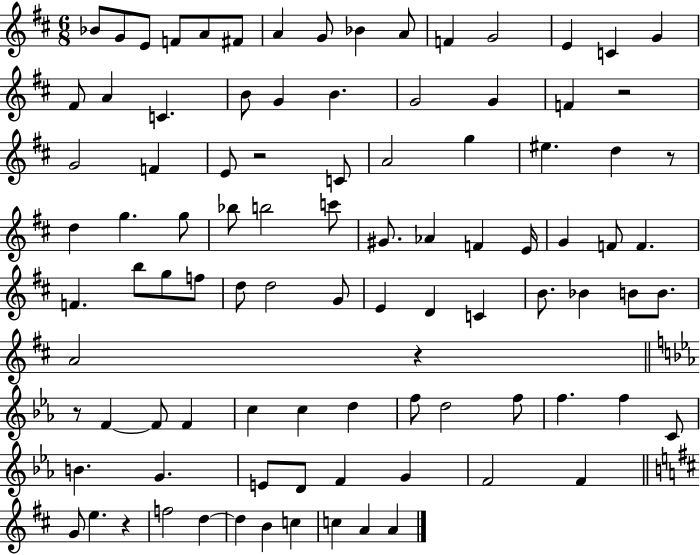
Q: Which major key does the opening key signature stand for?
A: D major